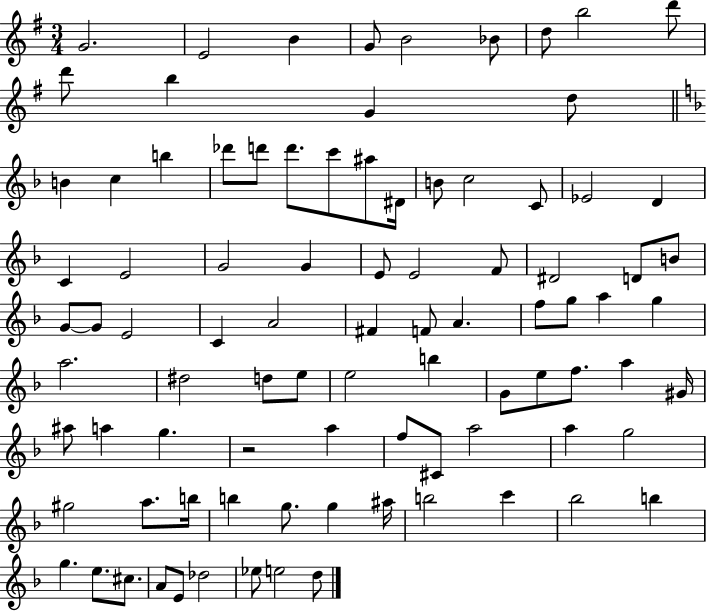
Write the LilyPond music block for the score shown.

{
  \clef treble
  \numericTimeSignature
  \time 3/4
  \key g \major
  g'2. | e'2 b'4 | g'8 b'2 bes'8 | d''8 b''2 d'''8 | \break d'''8 b''4 g'4 d''8 | \bar "||" \break \key d \minor b'4 c''4 b''4 | des'''8 d'''8 d'''8. c'''8 ais''8 dis'16 | b'8 c''2 c'8 | ees'2 d'4 | \break c'4 e'2 | g'2 g'4 | e'8 e'2 f'8 | dis'2 d'8 b'8 | \break g'8~ g'8 e'2 | c'4 a'2 | fis'4 f'8 a'4. | f''8 g''8 a''4 g''4 | \break a''2. | dis''2 d''8 e''8 | e''2 b''4 | g'8 e''8 f''8. a''4 gis'16 | \break ais''8 a''4 g''4. | r2 a''4 | f''8 cis'8 a''2 | a''4 g''2 | \break gis''2 a''8. b''16 | b''4 g''8. g''4 ais''16 | b''2 c'''4 | bes''2 b''4 | \break g''4. e''8. cis''8. | a'8 e'8 des''2 | ees''8 e''2 d''8 | \bar "|."
}